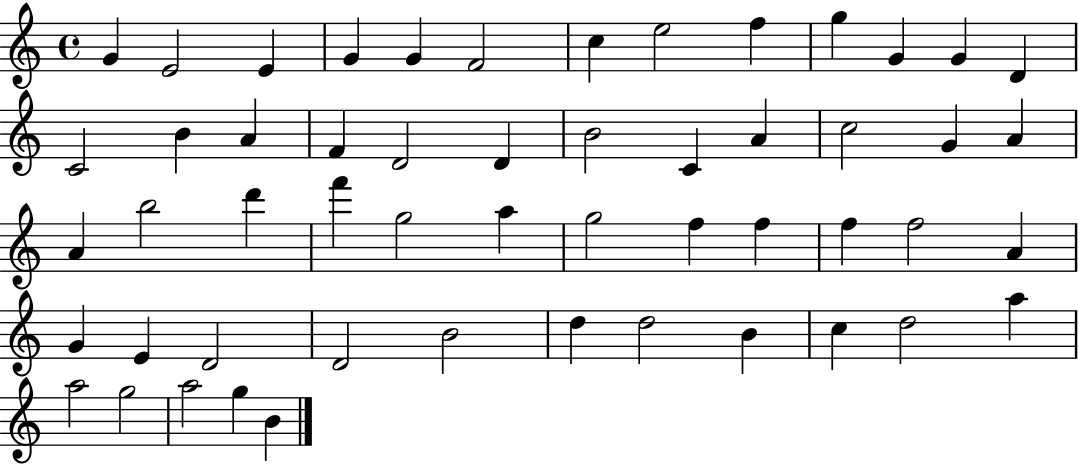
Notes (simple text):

G4/q E4/h E4/q G4/q G4/q F4/h C5/q E5/h F5/q G5/q G4/q G4/q D4/q C4/h B4/q A4/q F4/q D4/h D4/q B4/h C4/q A4/q C5/h G4/q A4/q A4/q B5/h D6/q F6/q G5/h A5/q G5/h F5/q F5/q F5/q F5/h A4/q G4/q E4/q D4/h D4/h B4/h D5/q D5/h B4/q C5/q D5/h A5/q A5/h G5/h A5/h G5/q B4/q